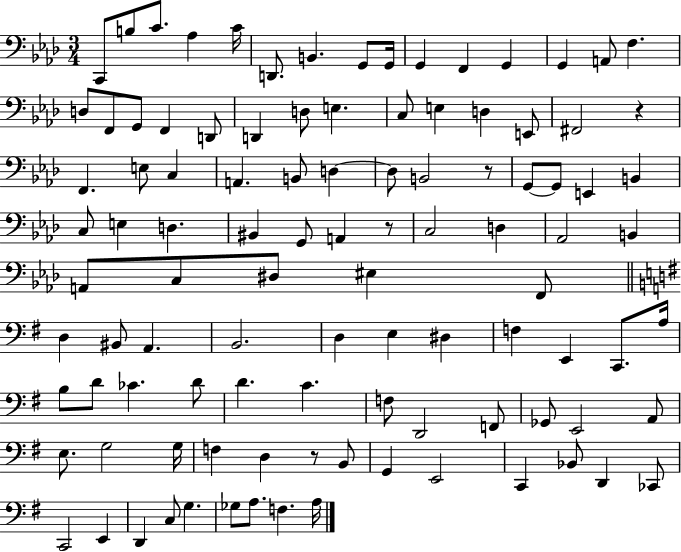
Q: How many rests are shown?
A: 4